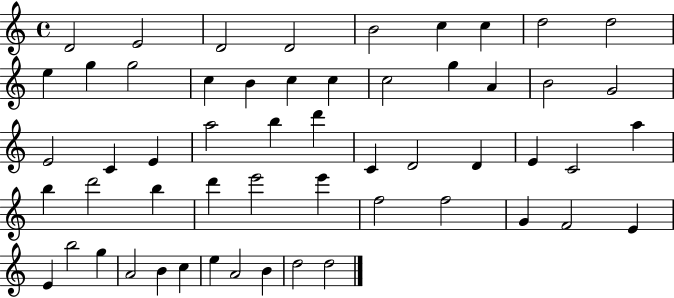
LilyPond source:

{
  \clef treble
  \time 4/4
  \defaultTimeSignature
  \key c \major
  d'2 e'2 | d'2 d'2 | b'2 c''4 c''4 | d''2 d''2 | \break e''4 g''4 g''2 | c''4 b'4 c''4 c''4 | c''2 g''4 a'4 | b'2 g'2 | \break e'2 c'4 e'4 | a''2 b''4 d'''4 | c'4 d'2 d'4 | e'4 c'2 a''4 | \break b''4 d'''2 b''4 | d'''4 e'''2 e'''4 | f''2 f''2 | g'4 f'2 e'4 | \break e'4 b''2 g''4 | a'2 b'4 c''4 | e''4 a'2 b'4 | d''2 d''2 | \break \bar "|."
}